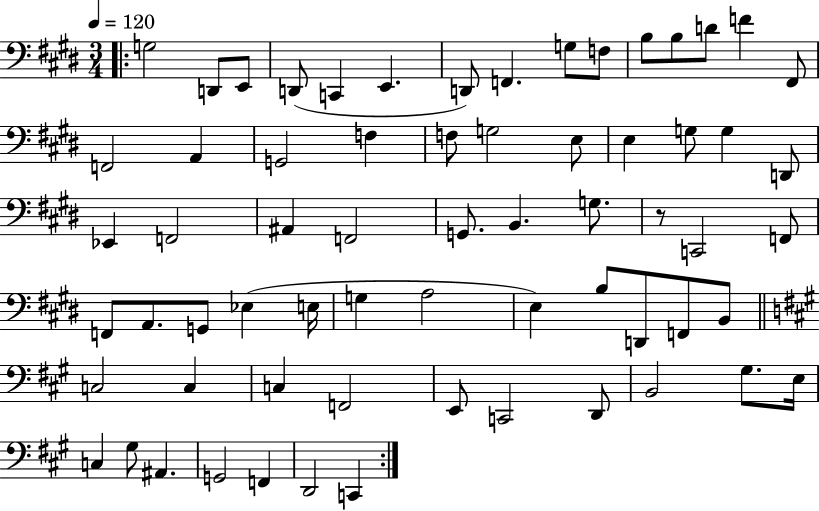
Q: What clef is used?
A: bass